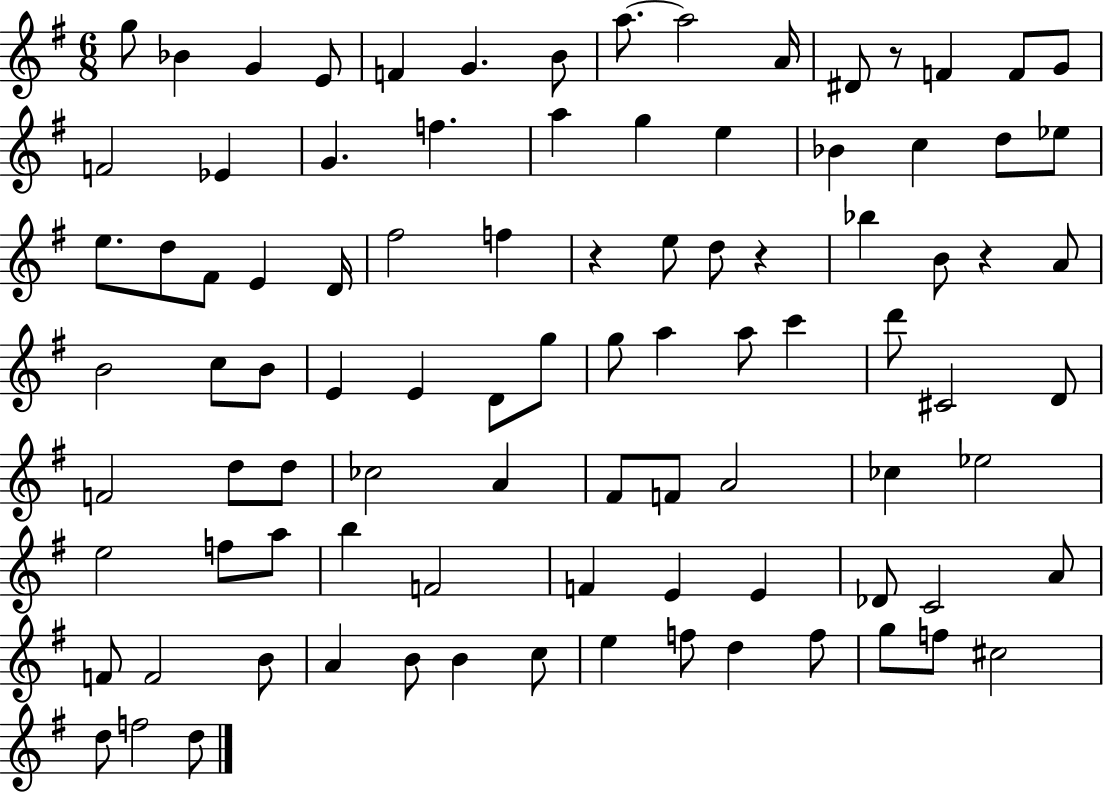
{
  \clef treble
  \numericTimeSignature
  \time 6/8
  \key g \major
  g''8 bes'4 g'4 e'8 | f'4 g'4. b'8 | a''8.~ a''2 a'16 | dis'8 r8 f'4 f'8 g'8 | \break f'2 ees'4 | g'4. f''4. | a''4 g''4 e''4 | bes'4 c''4 d''8 ees''8 | \break e''8. d''8 fis'8 e'4 d'16 | fis''2 f''4 | r4 e''8 d''8 r4 | bes''4 b'8 r4 a'8 | \break b'2 c''8 b'8 | e'4 e'4 d'8 g''8 | g''8 a''4 a''8 c'''4 | d'''8 cis'2 d'8 | \break f'2 d''8 d''8 | ces''2 a'4 | fis'8 f'8 a'2 | ces''4 ees''2 | \break e''2 f''8 a''8 | b''4 f'2 | f'4 e'4 e'4 | des'8 c'2 a'8 | \break f'8 f'2 b'8 | a'4 b'8 b'4 c''8 | e''4 f''8 d''4 f''8 | g''8 f''8 cis''2 | \break d''8 f''2 d''8 | \bar "|."
}